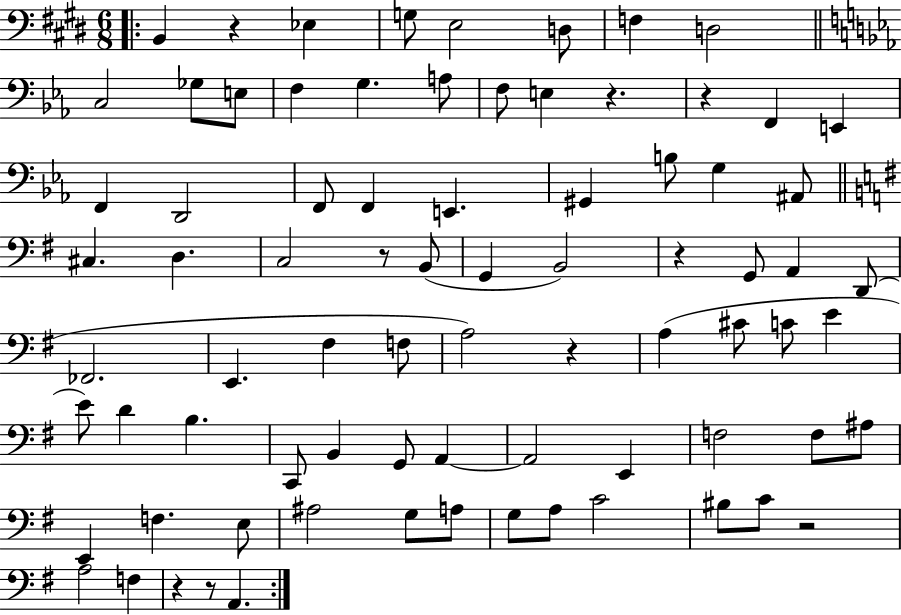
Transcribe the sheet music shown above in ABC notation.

X:1
T:
M:6/8
L:1/8
K:E clef=bass
|: B,,2 z2 _E,2 | =G, E,4 =D, | =F,2 =D,4 ||
K:Cm clef=bass
C,4 _G, =E, | F,2 G,3 =A, | F, =E,2 z3 | z2 F,,2 =E,,2 |
F,,2 D,,4 | F,, F,,2 =E,,3 | ^G,,2 =B, =G,2 ^A,, ||
K:G clef=bass
^C,3 D,3 | C,4 z (B,, | G,,2 B,,4) | z2 G,, A,,2 (D,, |
_F,,6 | E,,3 F,2 =F, | A,4) z2 | (A,2 ^C =C E2 |
E) D2 B,3 | C,, B,,2 G,, A,,2- | A,,4 E,,2 | =F,4 =F, ^A, |
E,,2 =F,3 E, | ^A,4 G, =A, | G, A, C4 | ^B, C z4 |
A,4 =F,2 | z2 z A,,3 :|